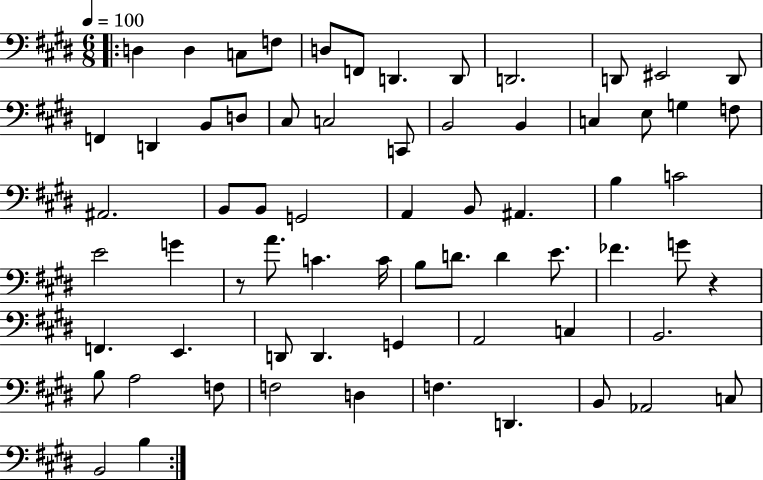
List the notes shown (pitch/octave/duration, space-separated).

D3/q D3/q C3/e F3/e D3/e F2/e D2/q. D2/e D2/h. D2/e E#2/h D2/e F2/q D2/q B2/e D3/e C#3/e C3/h C2/e B2/h B2/q C3/q E3/e G3/q F3/e A#2/h. B2/e B2/e G2/h A2/q B2/e A#2/q. B3/q C4/h E4/h G4/q R/e A4/e. C4/q. C4/s B3/e D4/e. D4/q E4/e. Fb4/q. G4/e R/q F2/q. E2/q. D2/e D2/q. G2/q A2/h C3/q B2/h. B3/e A3/h F3/e F3/h D3/q F3/q. D2/q. B2/e Ab2/h C3/e B2/h B3/q